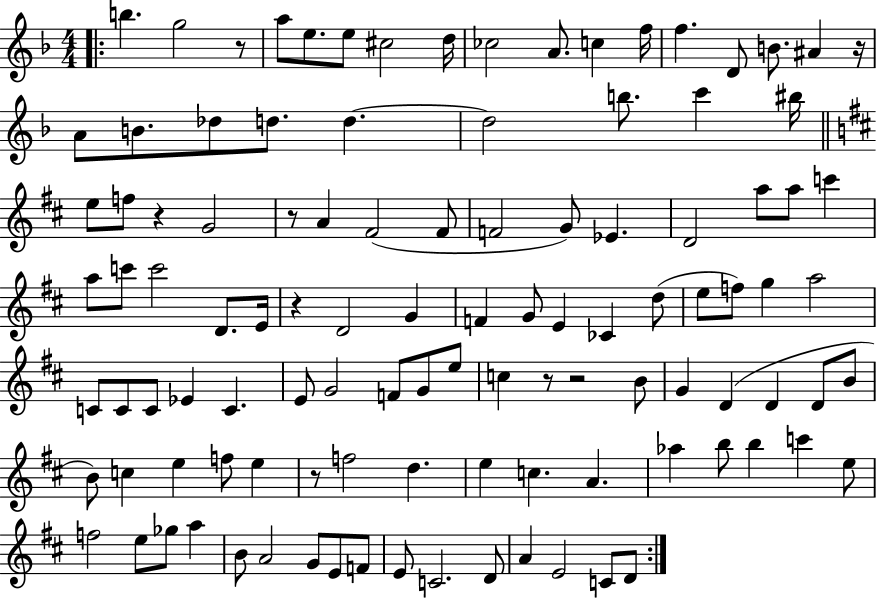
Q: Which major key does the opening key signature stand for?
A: F major